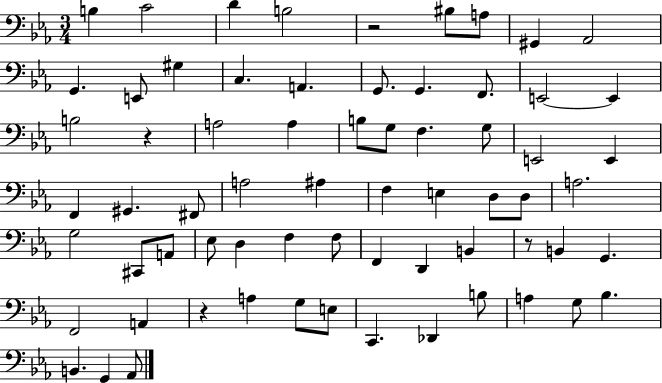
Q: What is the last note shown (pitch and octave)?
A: Ab2